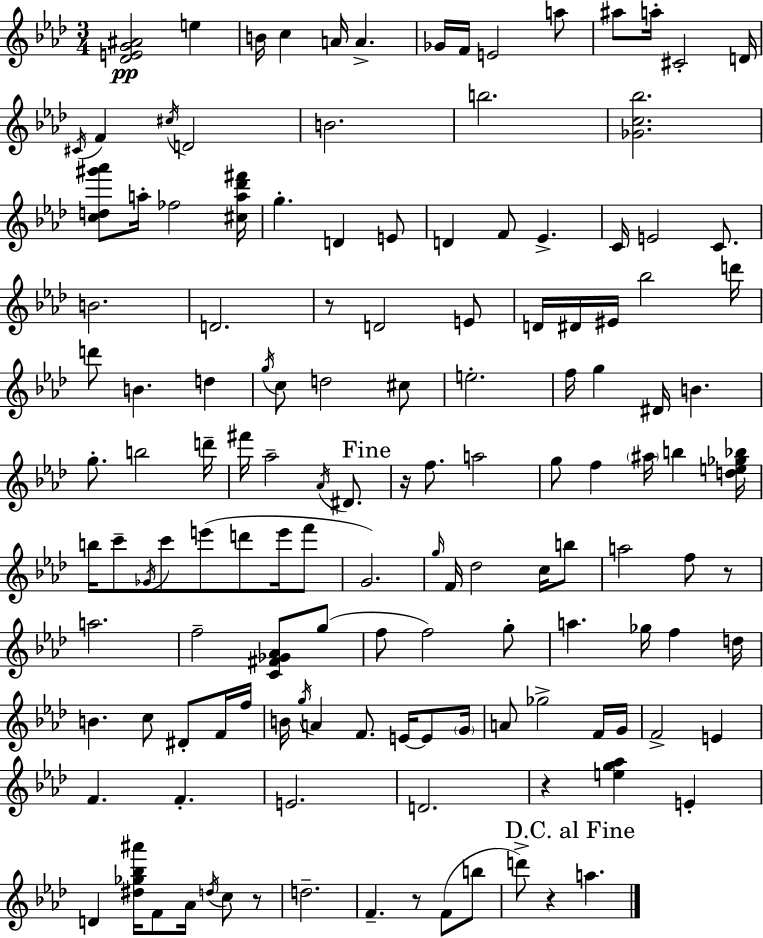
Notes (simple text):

[Db4,E4,G4,A#4]/h E5/q B4/s C5/q A4/s A4/q. Gb4/s F4/s E4/h A5/e A#5/e A5/s C#4/h D4/s {C#4/s} F4/q {C#5/s} D4/h B4/h. B5/h. [Gb4,C5,Bb5]/h. [C5,D5,G#6,Ab6]/e A5/s Fb5/h [C#5,A5,Db6,F#6]/s G5/q. D4/q E4/e D4/q F4/e Eb4/q. C4/s E4/h C4/e. B4/h. D4/h. R/e D4/h E4/e D4/s D#4/s E#4/s Bb5/h D6/s D6/e B4/q. D5/q {G5/s} C5/e D5/h C#5/e E5/h. F5/s G5/q D#4/s B4/q. G5/e. B5/h D6/s F#6/s Ab5/h {Ab4/s} D#4/e. R/s F5/e. A5/h G5/e F5/q A#5/s B5/q [D5,E5,Gb5,Bb5]/s B5/s C6/e {Gb4/s} C6/e E6/e D6/e E6/s F6/e G4/h. {G5/s} F4/s Db5/h C5/s B5/e A5/h F5/e R/e A5/h. F5/h [C4,F#4,Gb4,Ab4]/e G5/e F5/e F5/h G5/e A5/q. Gb5/s F5/q D5/s B4/q. C5/e D#4/e F4/s F5/s B4/s {G5/s} A4/q F4/e. E4/s E4/e G4/s A4/e Gb5/h F4/s G4/s F4/h E4/q F4/q. F4/q. E4/h. D4/h. R/q [E5,G5,Ab5]/q E4/q D4/q [D#5,Gb5,Bb5,A#6]/s F4/e Ab4/s {D5/s} C5/e R/e D5/h. F4/q. R/e F4/e B5/e D6/e R/q A5/q.